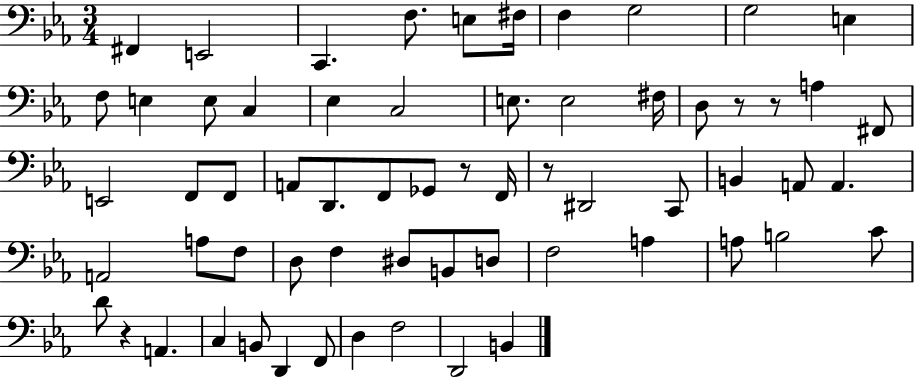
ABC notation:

X:1
T:
M:3/4
L:1/8
K:Eb clef=bass
^F,,2 =E,,4 | C,,3 F,3/2 =E, ^F,/2 | F,2 G,4 | G,4 =E,2 |
F, =E,2 =E, C,2 | E,2 C,4 | =E,3/2 =E,4 ^F,/2 | D, z z =A,2 ^F,, |
=E,,4 F,, F,, | =A,, D,,3/2 F,, _G,, z F,,/2 | z ^D,,4 C,, | =B,,2 =A,, =A,,3 |
=A,,4 =A, F, | D, F,2 ^D, =B,, =D, | F,4 =A,2 | =A, =B,4 C |
D z2 =A,,3 | C,2 =B,, D,,2 F,, | D,2 F,4 | D,,4 =B,,2 |]